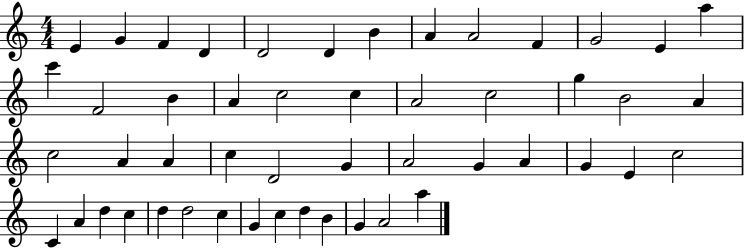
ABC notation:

X:1
T:
M:4/4
L:1/8
K:C
E2 G2 F2 D2 | D4 D2 B2 | A2 A4 F2 | G4 E2 a2 |
c'2 F4 B2 | A2 c4 c2 | A4 c4 | g2 B4 A2 |
c4 A2 A2 | c2 D4 G2 | A4 G2 A2 | G2 E2 c4 |
C2 A2 d2 c2 | d2 d4 c2 | G2 c2 d2 B2 | G2 A4 a2 |]